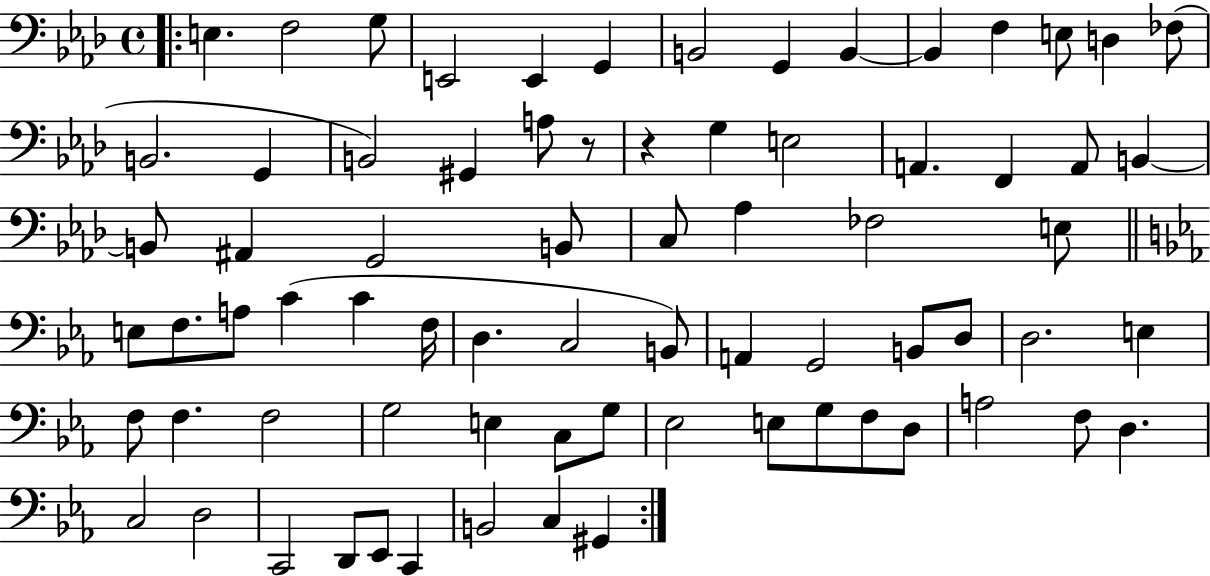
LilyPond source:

{
  \clef bass
  \time 4/4
  \defaultTimeSignature
  \key aes \major
  \repeat volta 2 { \bar ".|:" e4. f2 g8 | e,2 e,4 g,4 | b,2 g,4 b,4~ | b,4 f4 e8 d4 fes8( | \break b,2. g,4 | b,2) gis,4 a8 r8 | r4 g4 e2 | a,4. f,4 a,8 b,4~ | \break b,8 ais,4 g,2 b,8 | c8 aes4 fes2 e8 | \bar "||" \break \key ees \major e8 f8. a8 c'4( c'4 f16 | d4. c2 b,8) | a,4 g,2 b,8 d8 | d2. e4 | \break f8 f4. f2 | g2 e4 c8 g8 | ees2 e8 g8 f8 d8 | a2 f8 d4. | \break c2 d2 | c,2 d,8 ees,8 c,4 | b,2 c4 gis,4 | }
}